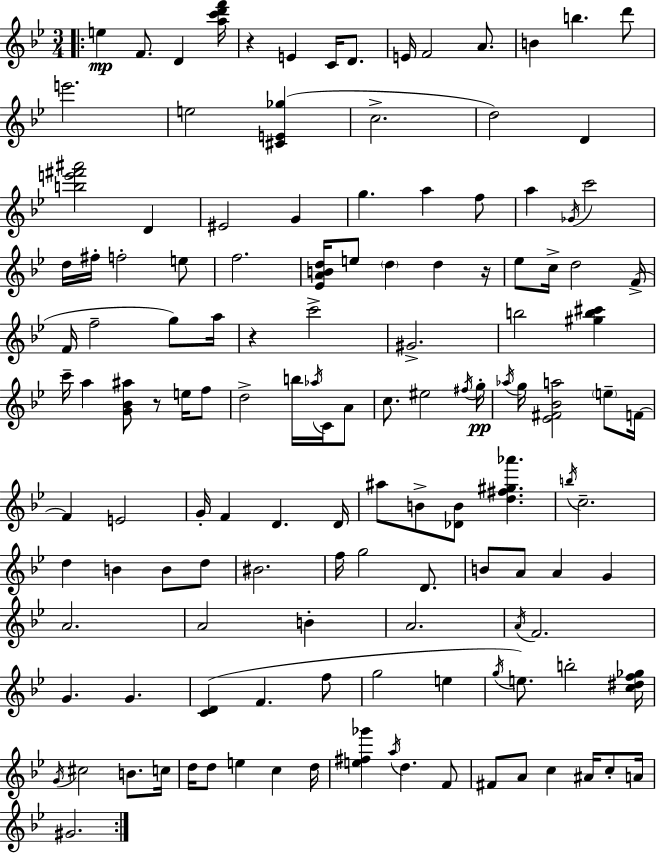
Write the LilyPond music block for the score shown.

{
  \clef treble
  \numericTimeSignature
  \time 3/4
  \key g \minor
  \repeat volta 2 { \bar ".|:" e''4\mp f'8. d'4 <a'' c''' d''' f'''>16 | r4 e'4 c'16 d'8. | e'16 f'2 a'8. | b'4 b''4. d'''8 | \break e'''2. | e''2 <cis' e' ges''>4( | c''2.-> | d''2) d'4 | \break <b'' e''' fis''' ais'''>2 d'4 | eis'2 g'4 | g''4. a''4 f''8 | a''4 \acciaccatura { ges'16 } c'''2 | \break d''16 fis''16-. f''2-. e''8 | f''2. | <ees' a' b' d''>16 e''8 \parenthesize d''4 d''4 r16 | ees''8 c''16-> d''2 f'16->( | \break f'16 f''2-- g''8) a''16 | r4 c'''2-> | gis'2.-> | b''2 <gis'' b'' cis'''>4 | \break c'''16-- a''4 <g' bes' ais''>8 r8 e''16 f''8 | d''2-> b''16 \acciaccatura { aes''16 } c'16 a'8 | c''8. eis''2 \acciaccatura { fis''16 } g''16-.\pp | \acciaccatura { aes''16 } g''16 <ees' fis' bes' a''>2 \parenthesize e''8-- f'16~ | \break f'4 e'2 | g'16-. f'4 d'4. d'16 | ais''8 b'8-> <des' b'>8 <d'' fis'' gis'' aes'''>4. | \acciaccatura { b''16 } c''2.-- | \break d''4 b'4 b'8 d''8 | bis'2. | f''16 g''2 d'8. | b'8 a'8 a'4 g'4 | \break a'2. | a'2 b'4-. | a'2. | \acciaccatura { a'16 } f'2. | \break g'4. g'4. | <c' d'>4( f'4. f''8 | g''2 e''4 | \acciaccatura { g''16 }) e''8. b''2-. <c'' dis'' f'' ges''>16 | \break \acciaccatura { g'16 } cis''2 b'8. c''16 | d''16 d''8 e''4 c''4 d''16 | <e'' fis'' ges'''>4 \acciaccatura { a''16 } d''4. f'8 | fis'8 a'8 c''4 ais'16 c''8-. a'16 | \break gis'2. | }
}